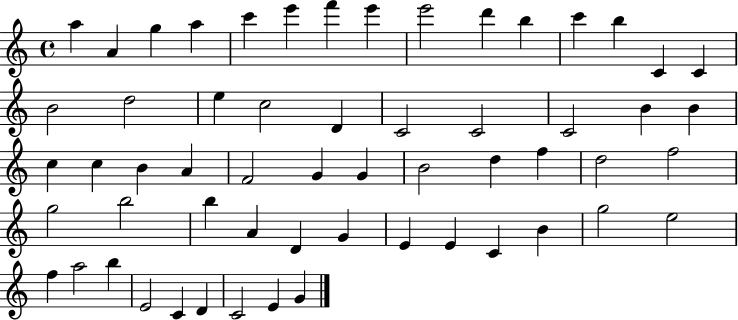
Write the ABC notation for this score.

X:1
T:
M:C
L:1/8
K:C
a2 A2 g2 a2 | c'2 e'2 f'2 e'2 | e'4 d'2 b2 | c'2 b2 C2 C2 |
B4 d4 | e2 c4 D2 | C4 C4 | C4 B2 B2 |
c2 c2 B2 A2 | F4 G2 G2 | B4 d2 f2 | d4 f4 |
g4 b4 | b2 A2 D2 G2 | E2 E2 C2 B2 | g4 e4 |
f2 a4 b2 | E4 C2 D2 | C4 E2 G2 |]